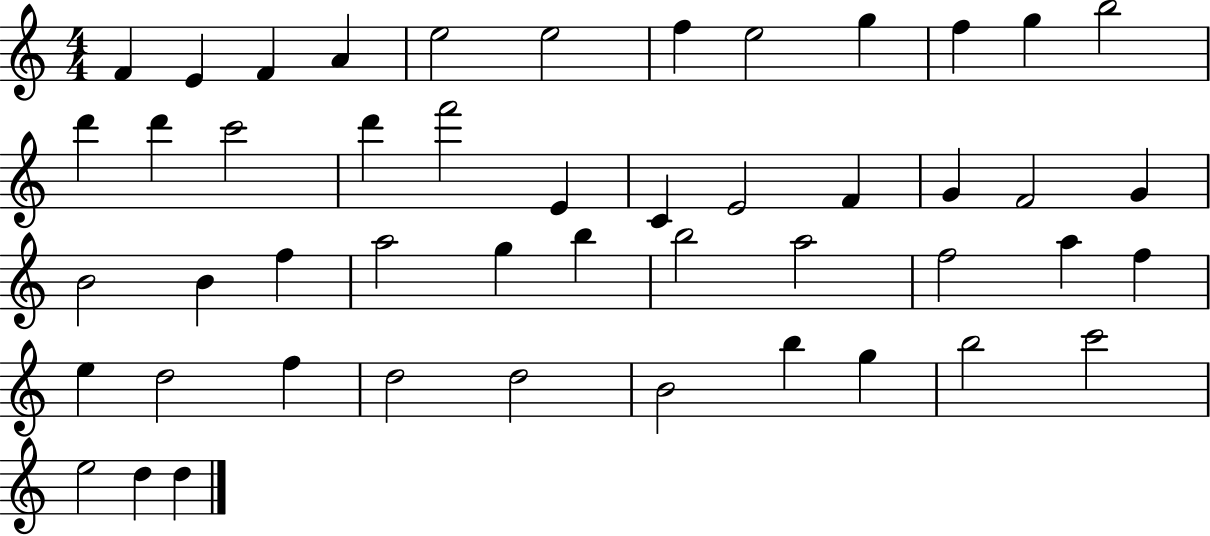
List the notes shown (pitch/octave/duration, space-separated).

F4/q E4/q F4/q A4/q E5/h E5/h F5/q E5/h G5/q F5/q G5/q B5/h D6/q D6/q C6/h D6/q F6/h E4/q C4/q E4/h F4/q G4/q F4/h G4/q B4/h B4/q F5/q A5/h G5/q B5/q B5/h A5/h F5/h A5/q F5/q E5/q D5/h F5/q D5/h D5/h B4/h B5/q G5/q B5/h C6/h E5/h D5/q D5/q